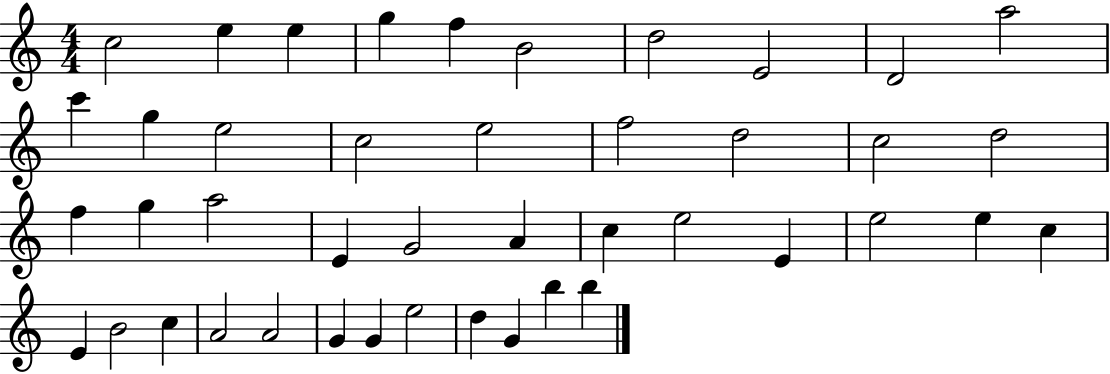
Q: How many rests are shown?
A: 0